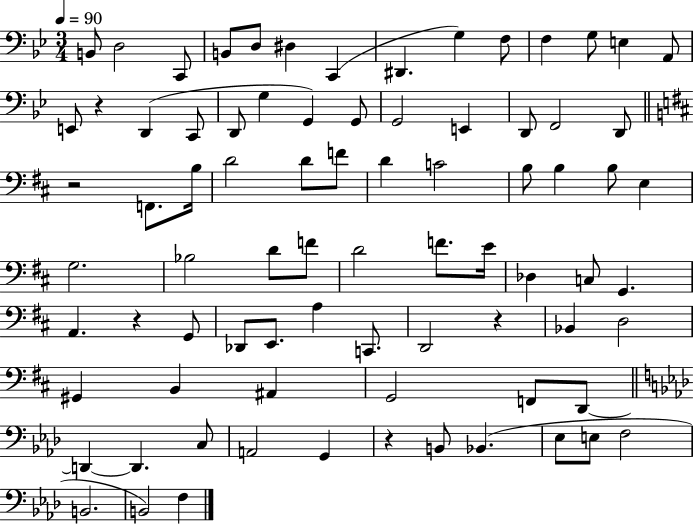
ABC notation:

X:1
T:
M:3/4
L:1/8
Q:1/4=90
K:Bb clef=bass
=B,, D,4 C,, | =B,, D, ^D,2 (C,,2 | ^D,,3 G,2) F, | F,2 G, =E,2 A,, |
=E,, z2 (D,,2 C,, | D,, G,2 G,,2) G,, | G,,4 =E,,2 | D,, F,,4 D,, ||
K:Bm clef=bass
z4 =F,,3/2 B,/2 | D4 D =F | D2 =C4 | B, B,2 B, E,2 |
G,6 | _B,4 D =F | D4 =F3/2 E/2 | _D,2 =C, G,,3 |
A,,3 z2 G,, | _D,, E,,3/2 A,2 =C,,3/2 | D,,4 z2 | _B,,2 D,4 |
^G,,2 B,,2 ^A,,2 | G,,4 =F,, D,,- ||
K:Fm clef=bass
=D,,2- =D,,3 C, | =A,,4 G,,2 | z2 =B,, (_B,,3 | E, =E, F,4 |
=B,,6 | =B,,4) F,2 |]